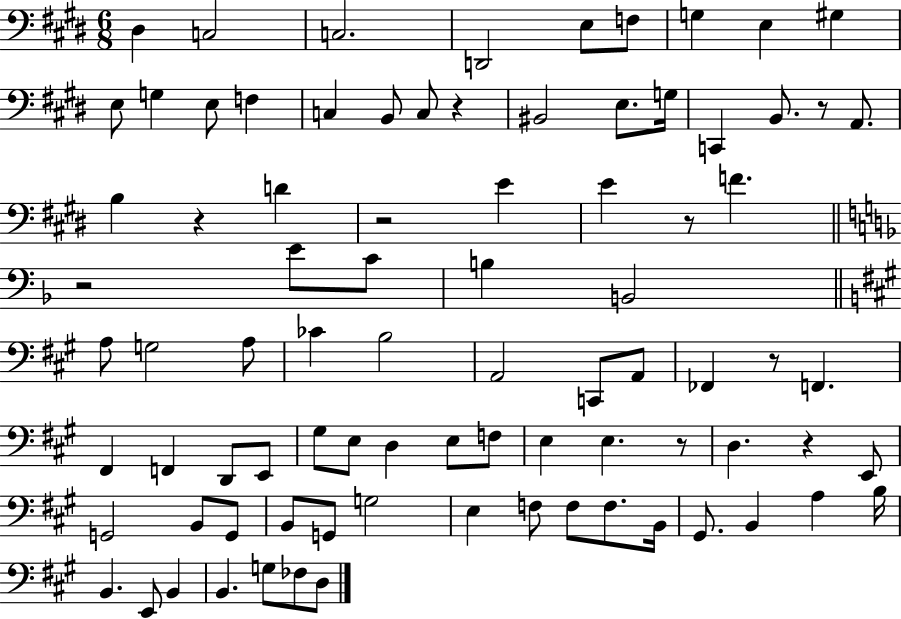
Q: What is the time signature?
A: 6/8